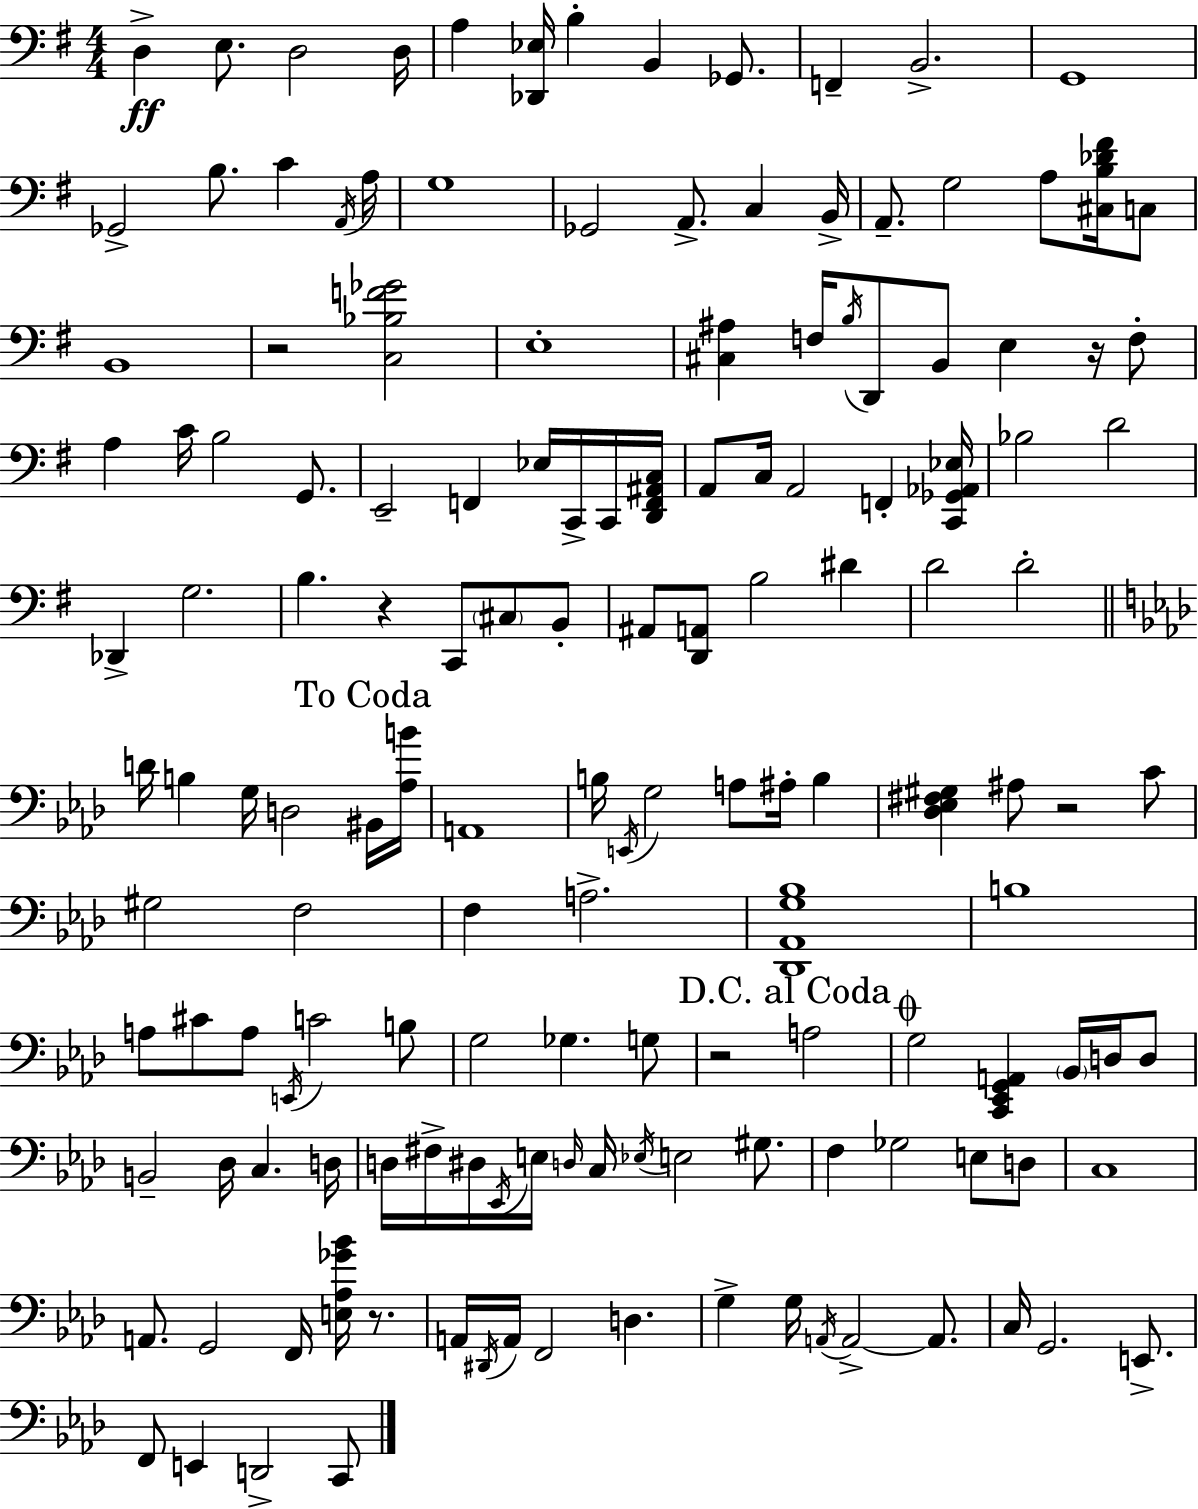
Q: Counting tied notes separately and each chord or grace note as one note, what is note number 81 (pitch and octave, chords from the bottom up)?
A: A#3